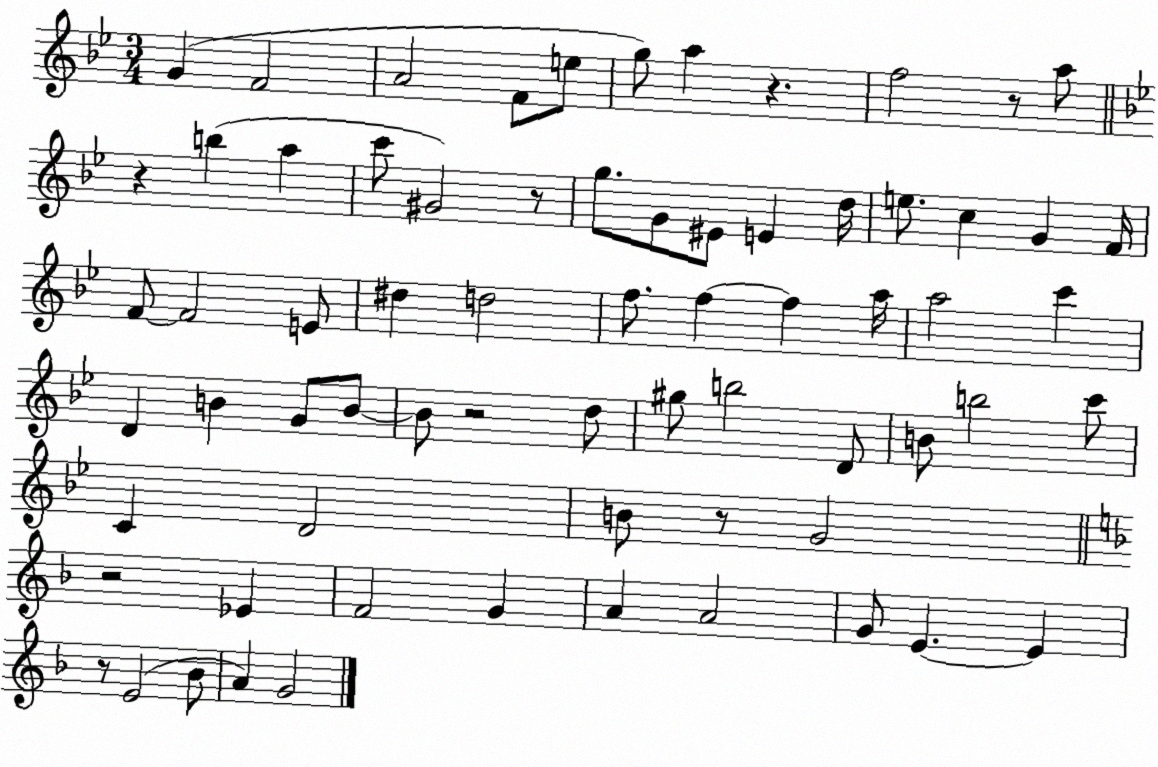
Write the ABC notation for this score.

X:1
T:
M:3/4
L:1/8
K:Bb
(G2 F4 | A4 F =e | g) a2 z3 | f4 z a ||
K:Bb
z2 (=b2 a2 | c' ^G4) z | g3/2 G ^E =E2 d/2 | =e3/2 c2 G2 F/2 |
F- F4 =E | ^d2 =d4 | f3/2 f2- f2 a/2 | a4 c'2 |
D2 =B2 G =B- | =B z4 d | ^g =b4 D | =B =b4 c' |
C2 D4 | =B z G4 ||
K:F
z4 _E2 | F4 G2 | A2 A4 | G E3- E2 |
z (E4 B | A2) G4 |]